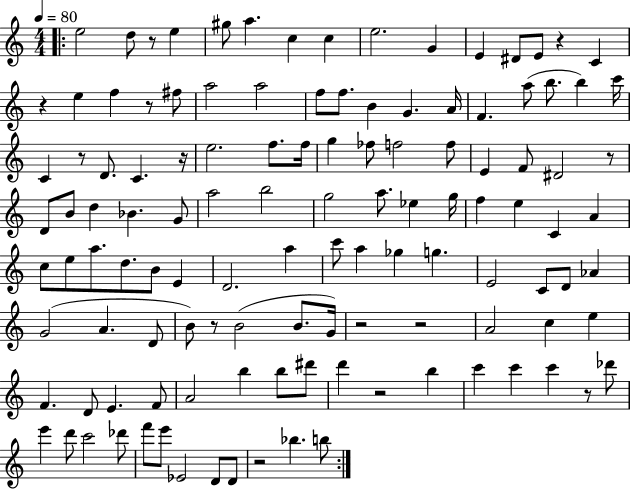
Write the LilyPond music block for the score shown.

{
  \clef treble
  \numericTimeSignature
  \time 4/4
  \key c \major
  \tempo 4 = 80
  \repeat volta 2 { \bar ".|:" e''2 d''8 r8 e''4 | gis''8 a''4. c''4 c''4 | e''2. g'4 | e'4 dis'8 e'8 r4 c'4 | \break r4 e''4 f''4 r8 fis''8 | a''2 a''2 | f''8 f''8. b'4 g'4. a'16 | f'4. a''8( b''8. b''4) c'''16 | \break c'4 r8 d'8. c'4. r16 | e''2. f''8. f''16 | g''4 fes''8 f''2 f''8 | e'4 f'8 dis'2 r8 | \break d'8 b'8 d''4 bes'4. g'8 | a''2 b''2 | g''2 a''8. ees''4 g''16 | f''4 e''4 c'4 a'4 | \break c''8 e''8 a''8. d''8. b'8 e'4 | d'2. a''4 | c'''8 a''4 ges''4 g''4. | e'2 c'8 d'8 aes'4 | \break g'2( a'4. d'8 | b'8) r8 b'2( b'8. g'16) | r2 r2 | a'2 c''4 e''4 | \break f'4. d'8 e'4. f'8 | a'2 b''4 b''8 dis'''8 | d'''4 r2 b''4 | c'''4 c'''4 c'''4 r8 des'''8 | \break e'''4 d'''8 c'''2 des'''8 | f'''8 e'''8 ees'2 d'8 d'8 | r2 bes''4. b''8 | }
}